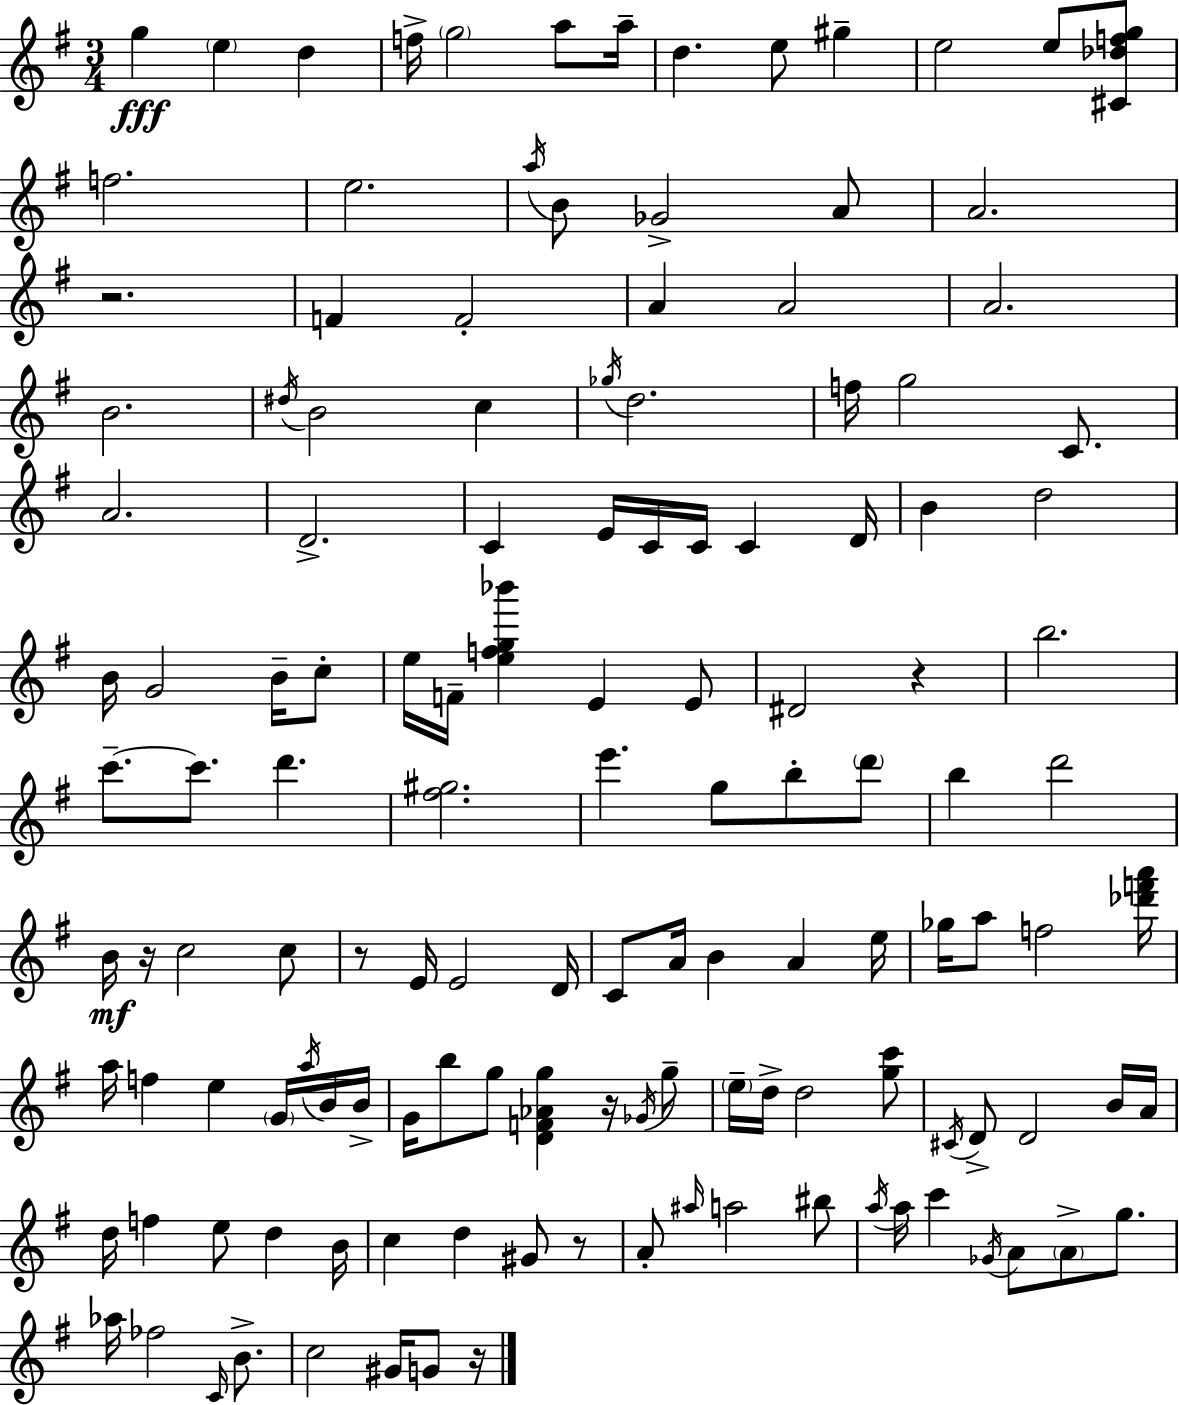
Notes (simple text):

G5/q E5/q D5/q F5/s G5/h A5/e A5/s D5/q. E5/e G#5/q E5/h E5/e [C#4,Db5,F5,G5]/e F5/h. E5/h. {A5/s} B4/e Gb4/h A4/e A4/h. R/h. F4/q F4/h A4/q A4/h A4/h. B4/h. {D#5/s} B4/h C5/q {Gb5/s} D5/h. F5/s G5/h C4/e. A4/h. D4/h. C4/q E4/s C4/s C4/s C4/q D4/s B4/q D5/h B4/s G4/h B4/s C5/e E5/s F4/s [E5,F5,G5,Bb6]/q E4/q E4/e D#4/h R/q B5/h. C6/e. C6/e. D6/q. [F#5,G#5]/h. E6/q. G5/e B5/e D6/e B5/q D6/h B4/s R/s C5/h C5/e R/e E4/s E4/h D4/s C4/e A4/s B4/q A4/q E5/s Gb5/s A5/e F5/h [Db6,F6,A6]/s A5/s F5/q E5/q G4/s {A5/s} B4/s B4/s G4/s B5/e G5/e [D4,F4,Ab4,G5]/q R/s {Gb4/s} G5/e E5/s D5/s D5/h [G5,C6]/e {C#4/s} D4/e D4/h B4/s A4/s D5/s F5/q E5/e D5/q B4/s C5/q D5/q G#4/e R/e A4/e {A#5/s} A5/h B#5/e {A5/s} A5/s C6/q {Gb4/s} A4/e A4/e G5/e. Ab5/s Fb5/h {C4/s} B4/e. C5/h G#4/s G4/e R/s